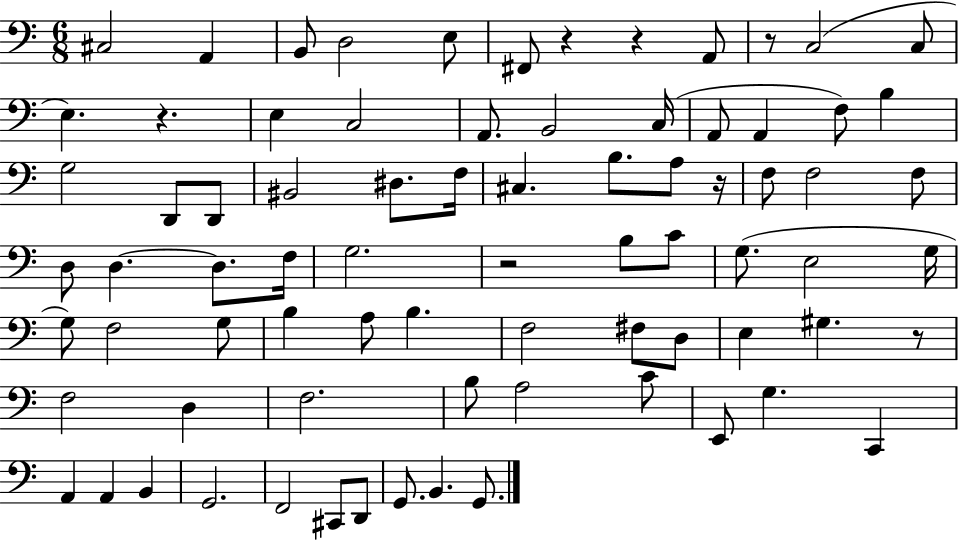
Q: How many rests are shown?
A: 7